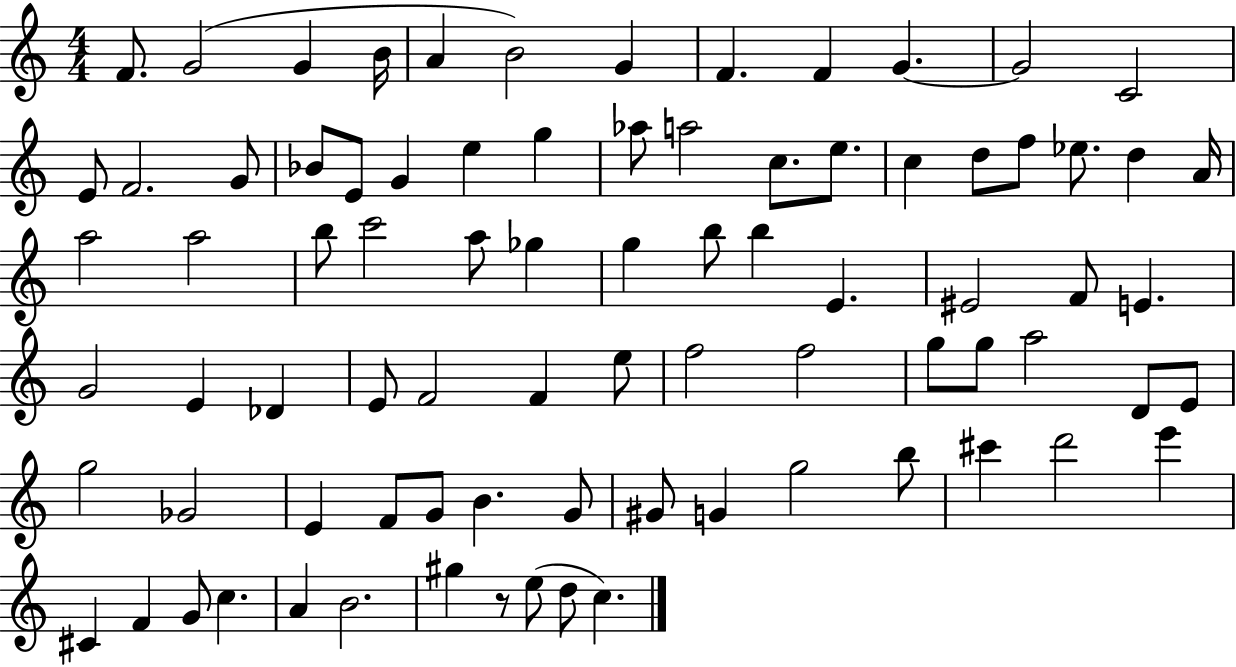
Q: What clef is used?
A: treble